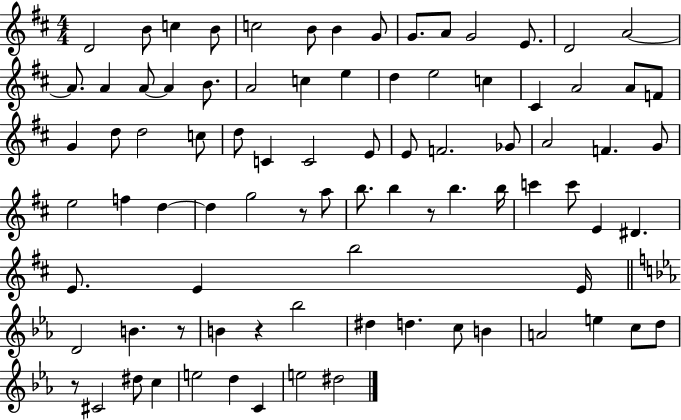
X:1
T:
M:4/4
L:1/8
K:D
D4 B =c2 B | =c4 B B2 G | G3/2 A G4 E3/2 | D4 A4- |
A3/2 A2 A- A2 B3/2 | A4 =c2 e2 | d2 e4 =c2 | C2 A4 A =F |
G2 d d4 =c | d =C2 =C4 E | E =F6 _G | A4 =F3 G |
e4 =f2 d2- | d2 g4 z a | b3/2 b2 z b3 b/2 | =c'2 =c' E2 ^D3 |
E3/2 E2 b4 E/2 ||
K:Eb
D4 =B3 z | =B2 z2 _b4 | ^d2 =d3 c =B2 | =A4 =e2 c d |
z ^C4 ^d =c2 | =e4 d2 C2 | =e4 ^d4 |]